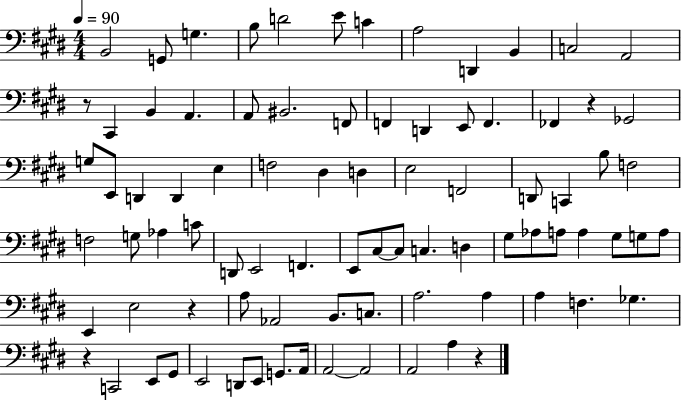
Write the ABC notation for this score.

X:1
T:
M:4/4
L:1/8
Q:1/4=90
K:E clef=bass
B,,4 =G,, =G,3 | B, =D4 E =C2 | A,4 =D,,2 B,,2 | =C,4 A,,4 |
z C,,2 B,,2 A,,3 | A,, ^B,,6 =F,, | =F,,2 =D,,2 E,, =F,,3 | _F,,2 z2 _G,,4 |
=G, E,, =D,,2 =D,,2 E,2 | =F,4 D,2 =D,2 | E,4 =F,,4 | =D,, =C,,2 B, =F,4 |
=F,4 =G, _A,2 =C | =D,, E,,4 =F,,3 | E,, C,- C, =C,3 =D,2 | G, _A, =A, =A,2 G, =G, =A, |
E,,2 E,4 z2 | A, _A,,4 B,,3/2 =C,3/2 | A,6 A,2 | A,2 =F,3 _G,3 |
z2 =C,,4 E,, G,, | E,,4 =D,, E,, =G,,3/2 A,,/2 | A,,4- A,,4 | A,,4 A,2 z2 |]